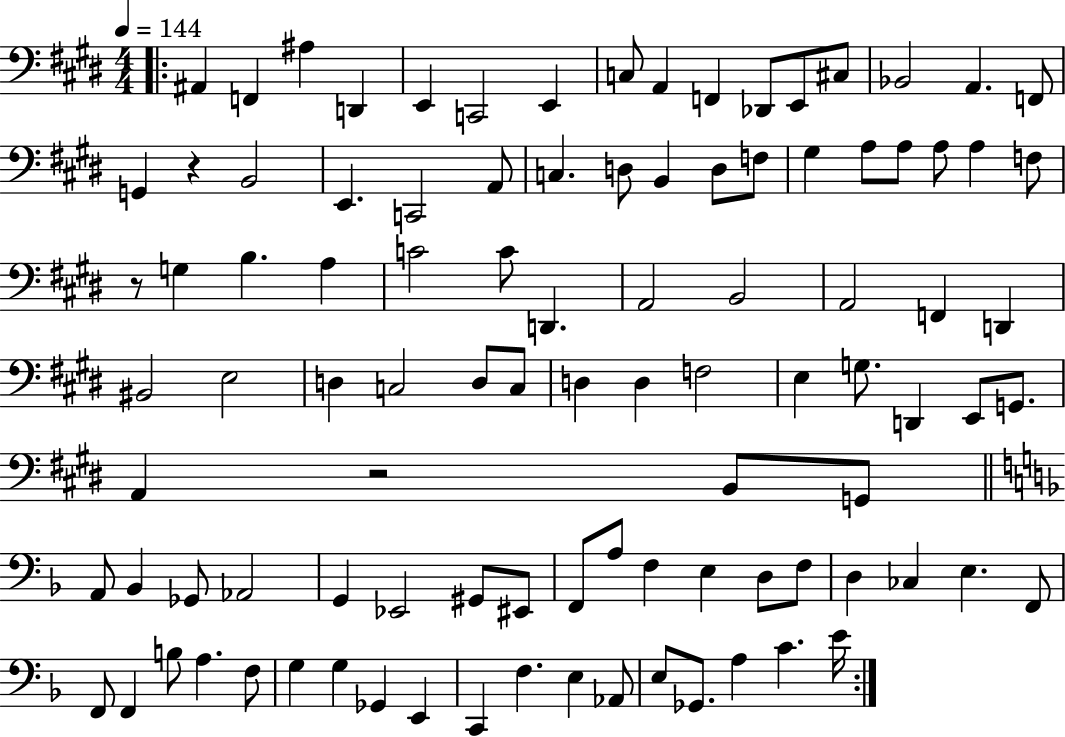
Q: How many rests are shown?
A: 3